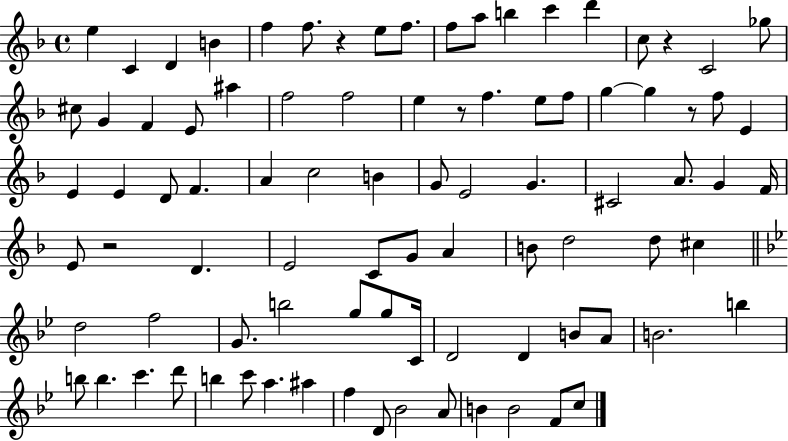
E5/q C4/q D4/q B4/q F5/q F5/e. R/q E5/e F5/e. F5/e A5/e B5/q C6/q D6/q C5/e R/q C4/h Gb5/e C#5/e G4/q F4/q E4/e A#5/q F5/h F5/h E5/q R/e F5/q. E5/e F5/e G5/q G5/q R/e F5/e E4/q E4/q E4/q D4/e F4/q. A4/q C5/h B4/q G4/e E4/h G4/q. C#4/h A4/e. G4/q F4/s E4/e R/h D4/q. E4/h C4/e G4/e A4/q B4/e D5/h D5/e C#5/q D5/h F5/h G4/e. B5/h G5/e G5/e C4/s D4/h D4/q B4/e A4/e B4/h. B5/q B5/e B5/q. C6/q. D6/e B5/q C6/e A5/q. A#5/q F5/q D4/e Bb4/h A4/e B4/q B4/h F4/e C5/e